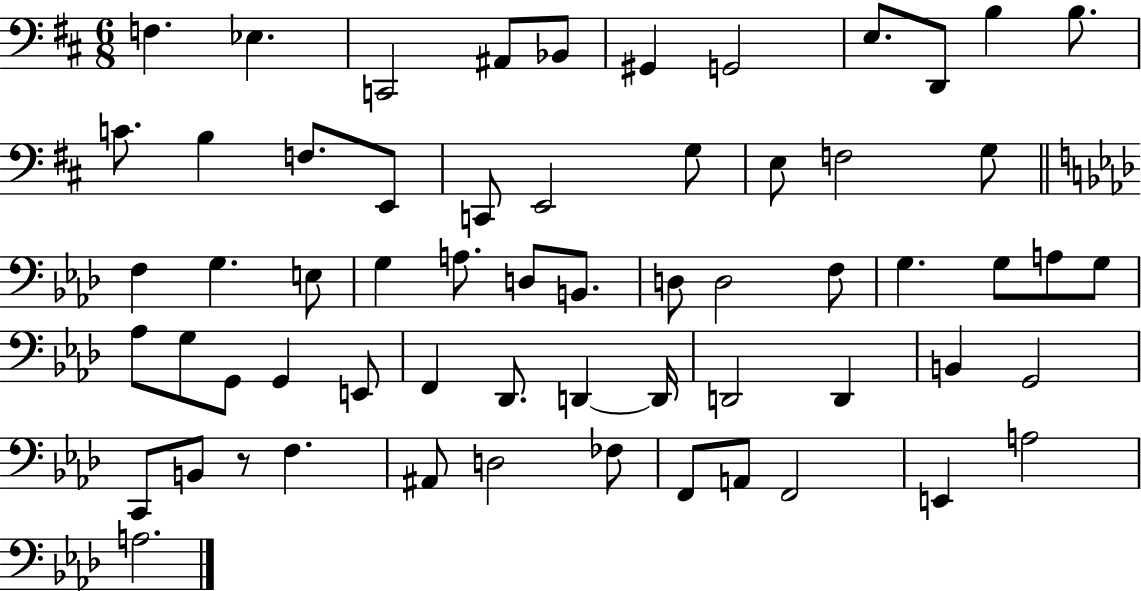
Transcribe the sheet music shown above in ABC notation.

X:1
T:
M:6/8
L:1/8
K:D clef=bass
=F,3 _E,3 | =C,,4 ^A,, _B,, | ^G,,2 =G,,4 | E,3/2 D,, B,2 B,3/2 |
=C3/2 B,2 =F,3/2 E,, | =C,, E,,4 G, | E, =F,4 G, ||
K:Ab clef=bass
F,2 G,3 =E, | G,2 =A,3/2 =D, =B,,3/2 | =D, =D,4 F, | G,3 G, =A, G, |
A, G, G,, G,,2 =E,, | F,,2 D,,3/2 =D,,2- =D,,/2 | =D,,4 =D,,2 | =B,,2 G,,4 |
C,, =B,, z F,3 | ^A,, =D,4 _F, | F,, =A,, F,,4 | =E,,2 =A,4 |
=A,6 |]